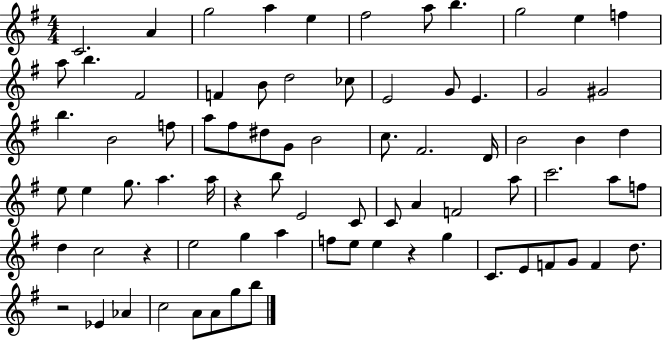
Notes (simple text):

C4/h. A4/q G5/h A5/q E5/q F#5/h A5/e B5/q. G5/h E5/q F5/q A5/e B5/q. F#4/h F4/q B4/e D5/h Cb5/e E4/h G4/e E4/q. G4/h G#4/h B5/q. B4/h F5/e A5/e F#5/e D#5/e G4/e B4/h C5/e. F#4/h. D4/s B4/h B4/q D5/q E5/e E5/q G5/e. A5/q. A5/s R/q B5/e E4/h C4/e C4/e A4/q F4/h A5/e C6/h. A5/e F5/e D5/q C5/h R/q E5/h G5/q A5/q F5/e E5/e E5/q R/q G5/q C4/e. E4/e F4/e G4/e F4/q D5/e. R/h Eb4/q Ab4/q C5/h A4/e A4/e G5/e B5/e